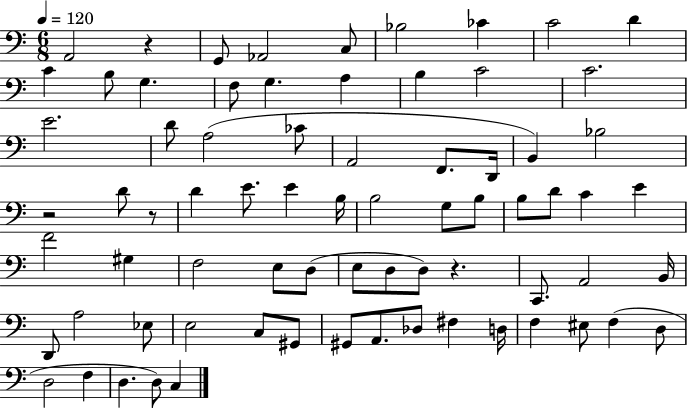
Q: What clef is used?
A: bass